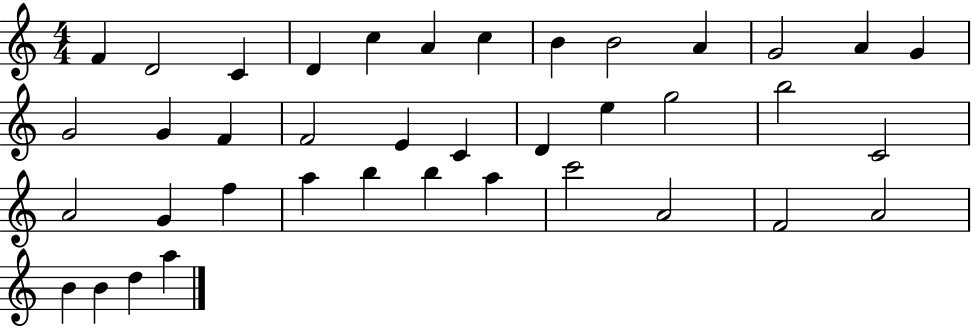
F4/q D4/h C4/q D4/q C5/q A4/q C5/q B4/q B4/h A4/q G4/h A4/q G4/q G4/h G4/q F4/q F4/h E4/q C4/q D4/q E5/q G5/h B5/h C4/h A4/h G4/q F5/q A5/q B5/q B5/q A5/q C6/h A4/h F4/h A4/h B4/q B4/q D5/q A5/q